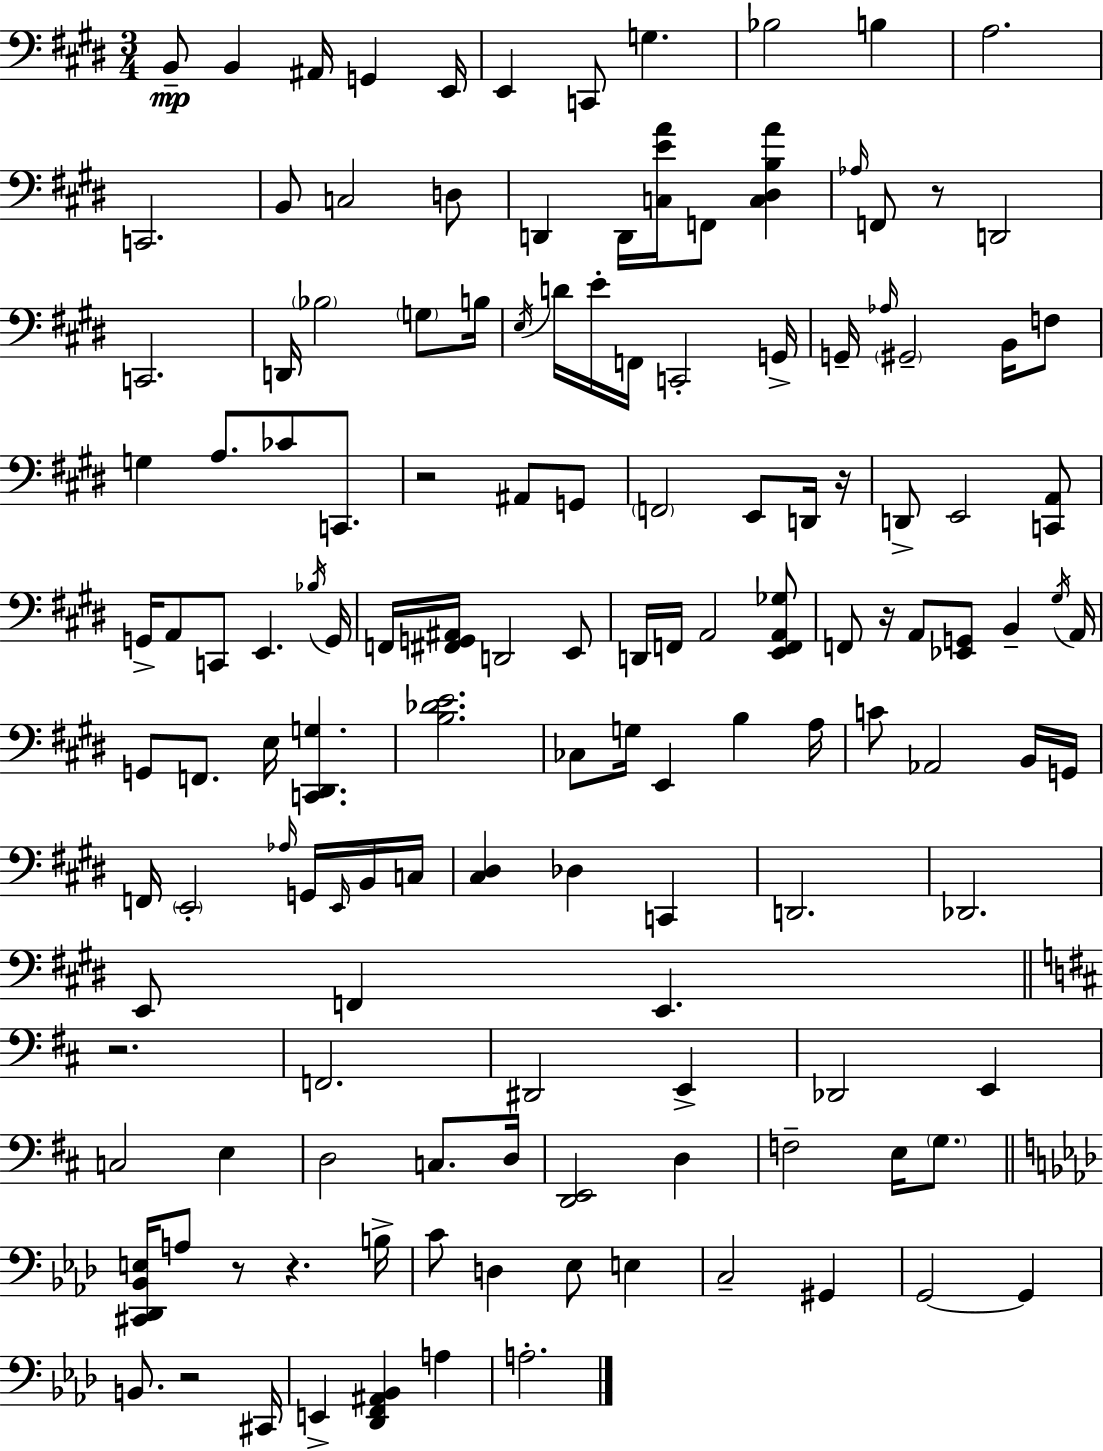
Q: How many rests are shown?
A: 8